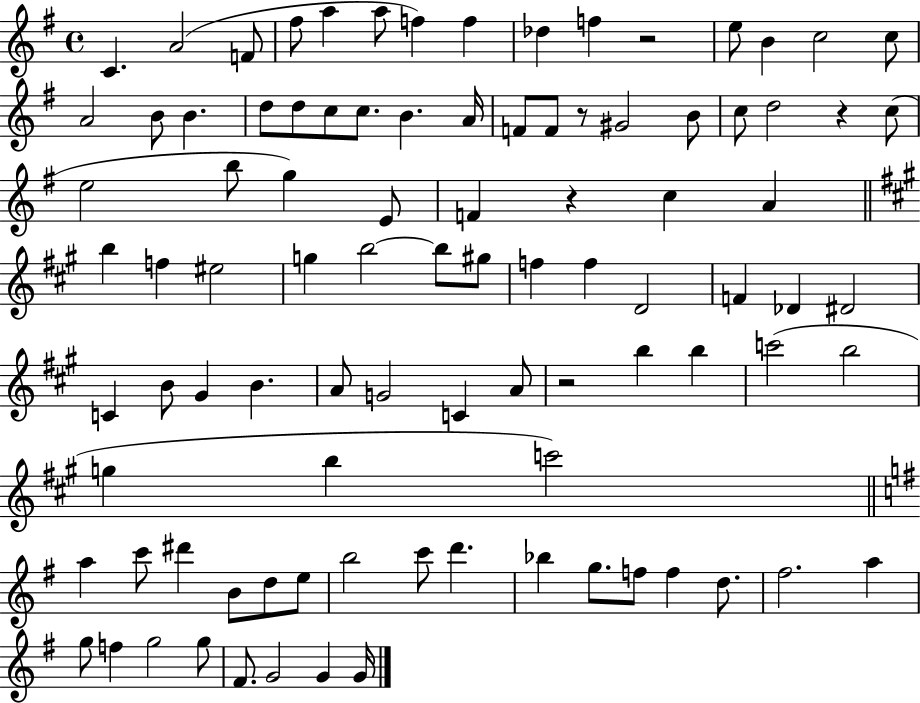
{
  \clef treble
  \time 4/4
  \defaultTimeSignature
  \key g \major
  c'4. a'2( f'8 | fis''8 a''4 a''8 f''4) f''4 | des''4 f''4 r2 | e''8 b'4 c''2 c''8 | \break a'2 b'8 b'4. | d''8 d''8 c''8 c''8. b'4. a'16 | f'8 f'8 r8 gis'2 b'8 | c''8 d''2 r4 c''8( | \break e''2 b''8 g''4) e'8 | f'4 r4 c''4 a'4 | \bar "||" \break \key a \major b''4 f''4 eis''2 | g''4 b''2~ b''8 gis''8 | f''4 f''4 d'2 | f'4 des'4 dis'2 | \break c'4 b'8 gis'4 b'4. | a'8 g'2 c'4 a'8 | r2 b''4 b''4 | c'''2( b''2 | \break g''4 b''4 c'''2) | \bar "||" \break \key g \major a''4 c'''8 dis'''4 b'8 d''8 e''8 | b''2 c'''8 d'''4. | bes''4 g''8. f''8 f''4 d''8. | fis''2. a''4 | \break g''8 f''4 g''2 g''8 | fis'8. g'2 g'4 g'16 | \bar "|."
}